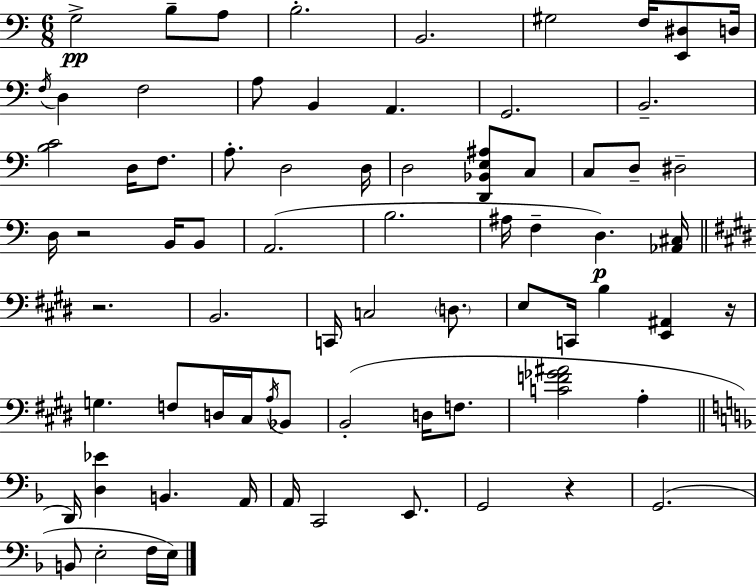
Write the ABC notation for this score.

X:1
T:
M:6/8
L:1/8
K:Am clef=bass
!pp!!accent!G,4 !tenuto!B, A, | .B,6 | B,,6 | ^G,4 F,/2 [E,,^D,] =D,/2 |
{/F,/2} D,2 F,4 | A, B,,2 A,,3 | G,,6 | !tenuto!B,,6 |
[B,C]4 D,/2 F,3/2 | .A,3/2 D,4 D,/2 | D,4 [D,,_B,,E,^A,] C, | C, !tenuto!D, !tenuto!^D,4 |
D,/2 z4 B,,/2 B,, | (A,,6 | B,6 | ^A,/2 !tenuto!F,2 !p!D,3) [_A,,^C,]/2 ||
K:E clef=bass
z6 | B,,6 | =C,,/2 =C,4 =D,3/2 | E, =C,,/2 B,2 [E,,^A,,]2 z/2 |
=G,3 =F, =D,/2 C,/2 {/A,/2} _B,, | (.B,,4 =D,/2 =F,3/2 | [=C=F_G^A]4 .=A,2 ||
K:Dm clef=bass
D,,/2) [D,_E]2 =B,,3 A,,/2 | A,,/2 C,,4 E,,3/2 | G,,4 z2 | (G,,6 |
=B,, .E,4 F,/2 E,/2) |]